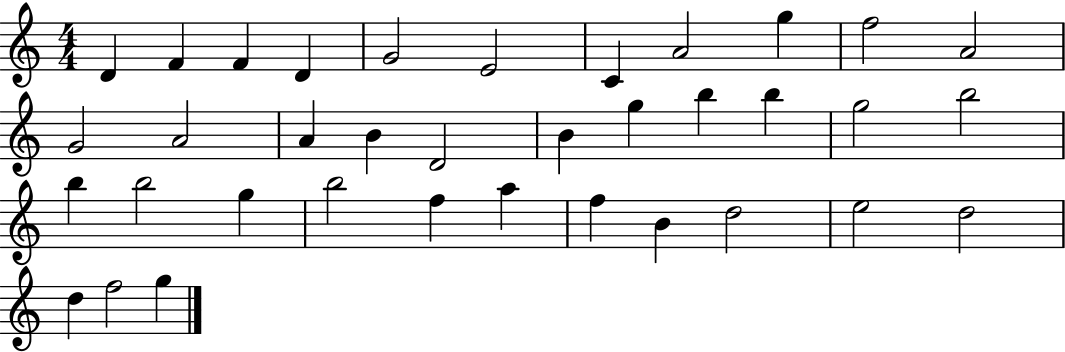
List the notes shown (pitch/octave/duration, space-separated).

D4/q F4/q F4/q D4/q G4/h E4/h C4/q A4/h G5/q F5/h A4/h G4/h A4/h A4/q B4/q D4/h B4/q G5/q B5/q B5/q G5/h B5/h B5/q B5/h G5/q B5/h F5/q A5/q F5/q B4/q D5/h E5/h D5/h D5/q F5/h G5/q